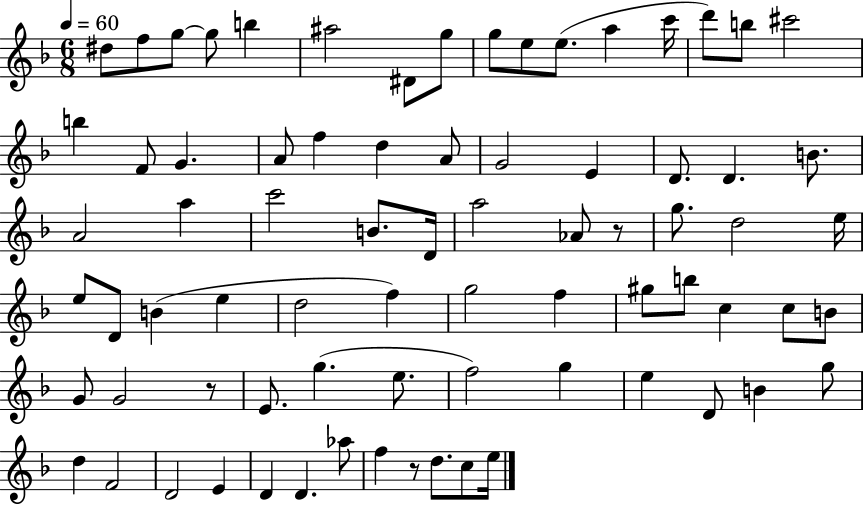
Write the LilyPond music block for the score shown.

{
  \clef treble
  \numericTimeSignature
  \time 6/8
  \key f \major
  \tempo 4 = 60
  dis''8 f''8 g''8~ g''8 b''4 | ais''2 dis'8 g''8 | g''8 e''8 e''8.( a''4 c'''16 | d'''8) b''8 cis'''2 | \break b''4 f'8 g'4. | a'8 f''4 d''4 a'8 | g'2 e'4 | d'8. d'4. b'8. | \break a'2 a''4 | c'''2 b'8. d'16 | a''2 aes'8 r8 | g''8. d''2 e''16 | \break e''8 d'8 b'4( e''4 | d''2 f''4) | g''2 f''4 | gis''8 b''8 c''4 c''8 b'8 | \break g'8 g'2 r8 | e'8. g''4.( e''8. | f''2) g''4 | e''4 d'8 b'4 g''8 | \break d''4 f'2 | d'2 e'4 | d'4 d'4. aes''8 | f''4 r8 d''8. c''8 e''16 | \break \bar "|."
}